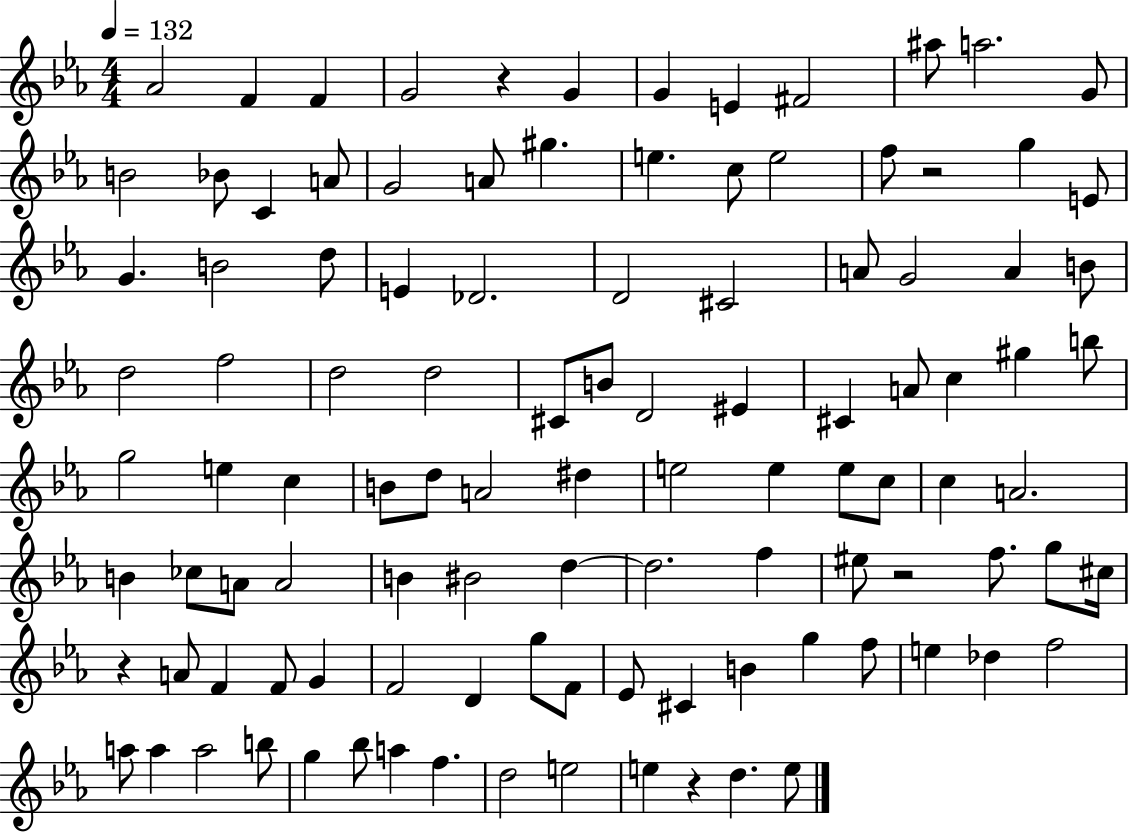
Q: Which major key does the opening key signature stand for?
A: Eb major